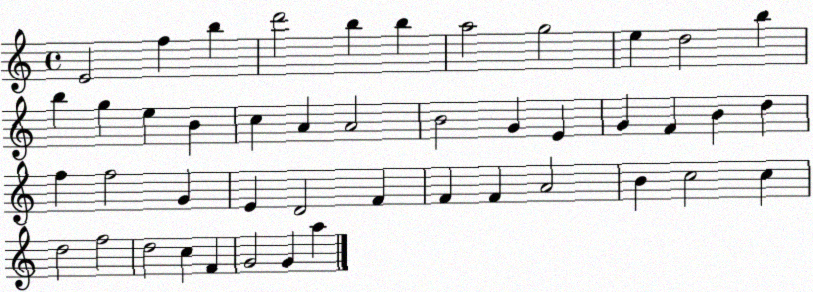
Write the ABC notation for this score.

X:1
T:
M:C
L:1/8
K:C
E4 f2 b2 | d'4 b2 b2 | a4 g4 | e2 d4 b2 |
b2 g2 e2 B2 | c2 A2 A4 | B4 G2 E2 | G2 F2 B2 d2 |
f2 f4 G2 | E2 D4 F2 | F2 F2 A4 | B2 c4 c2 |
d4 f4 | d4 c2 F2 | G4 G2 a2 |]